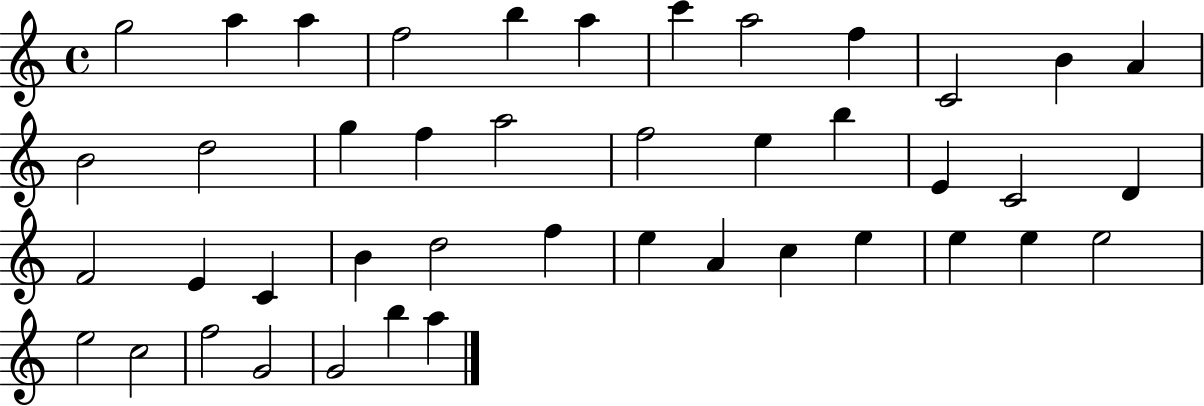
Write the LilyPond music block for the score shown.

{
  \clef treble
  \time 4/4
  \defaultTimeSignature
  \key c \major
  g''2 a''4 a''4 | f''2 b''4 a''4 | c'''4 a''2 f''4 | c'2 b'4 a'4 | \break b'2 d''2 | g''4 f''4 a''2 | f''2 e''4 b''4 | e'4 c'2 d'4 | \break f'2 e'4 c'4 | b'4 d''2 f''4 | e''4 a'4 c''4 e''4 | e''4 e''4 e''2 | \break e''2 c''2 | f''2 g'2 | g'2 b''4 a''4 | \bar "|."
}